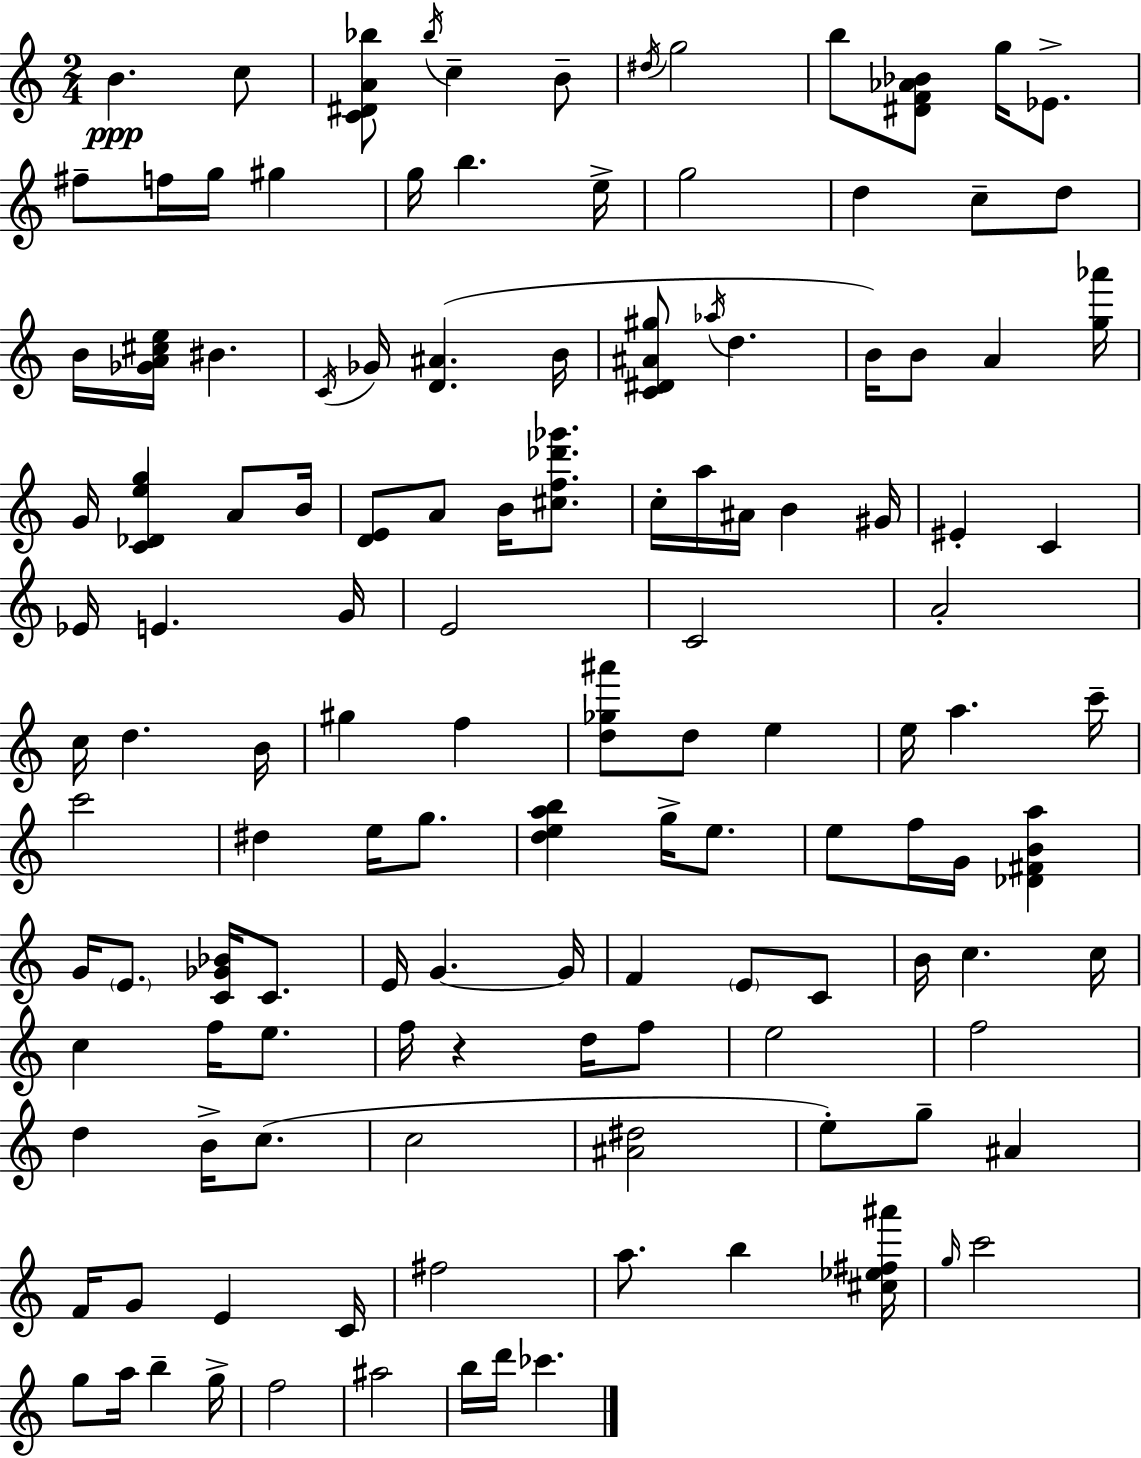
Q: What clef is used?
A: treble